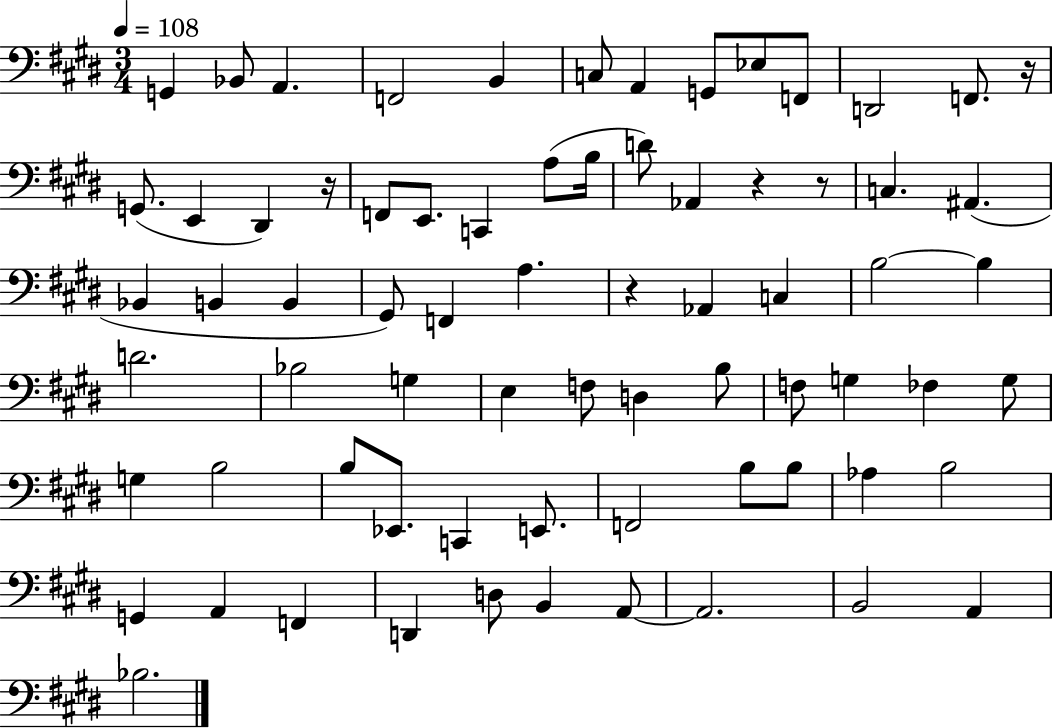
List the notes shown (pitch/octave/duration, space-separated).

G2/q Bb2/e A2/q. F2/h B2/q C3/e A2/q G2/e Eb3/e F2/e D2/h F2/e. R/s G2/e. E2/q D#2/q R/s F2/e E2/e. C2/q A3/e B3/s D4/e Ab2/q R/q R/e C3/q. A#2/q. Bb2/q B2/q B2/q G#2/e F2/q A3/q. R/q Ab2/q C3/q B3/h B3/q D4/h. Bb3/h G3/q E3/q F3/e D3/q B3/e F3/e G3/q Fb3/q G3/e G3/q B3/h B3/e Eb2/e. C2/q E2/e. F2/h B3/e B3/e Ab3/q B3/h G2/q A2/q F2/q D2/q D3/e B2/q A2/e A2/h. B2/h A2/q Bb3/h.